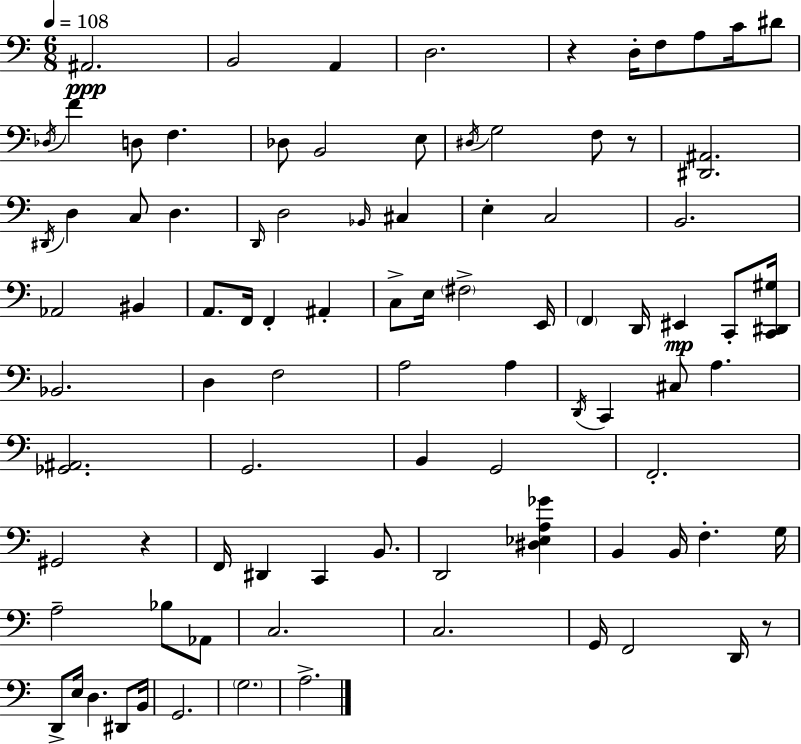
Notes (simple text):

A#2/h. B2/h A2/q D3/h. R/q D3/s F3/e A3/e C4/s D#4/e {Db3/s} F4/q D3/e F3/q. Db3/e B2/h E3/e {D#3/s} G3/h F3/e R/e [D#2,A#2]/h. {D#2/s} D3/q C3/e D3/q. {D2/s} D3/h {Bb2/s} C#3/q E3/q C3/h B2/h. Ab2/h B#2/q A2/e. F2/s F2/q A#2/q C3/e E3/s F#3/h E2/s F2/q D2/s E#2/q C2/e [C2,D#2,G#3]/s Bb2/h. D3/q F3/h A3/h A3/q {D2/s} C2/q C#3/e A3/q. [Gb2,A#2]/h. G2/h. B2/q G2/h F2/h. G#2/h R/q F2/s D#2/q C2/q B2/e. D2/h [D#3,Eb3,A3,Gb4]/q B2/q B2/s F3/q. G3/s A3/h Bb3/e Ab2/e C3/h. C3/h. G2/s F2/h D2/s R/e D2/e E3/s D3/q. D#2/e B2/s G2/h. G3/h. A3/h.